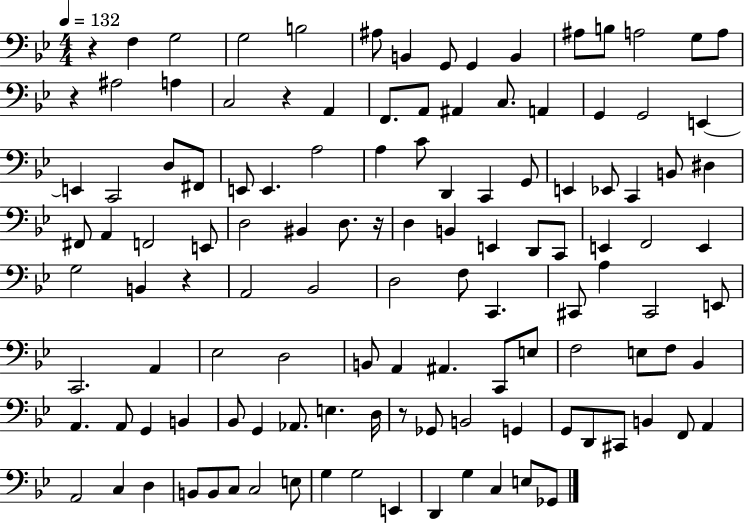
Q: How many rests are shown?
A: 6